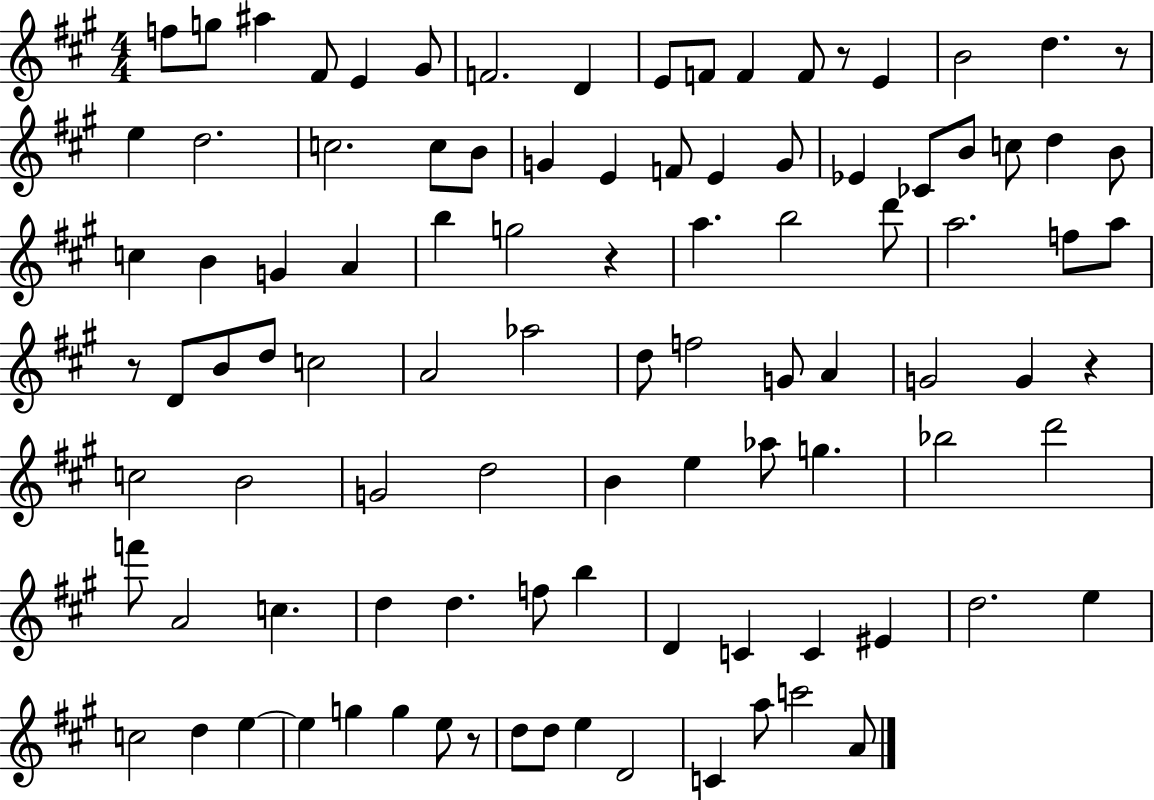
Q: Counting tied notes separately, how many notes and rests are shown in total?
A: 99